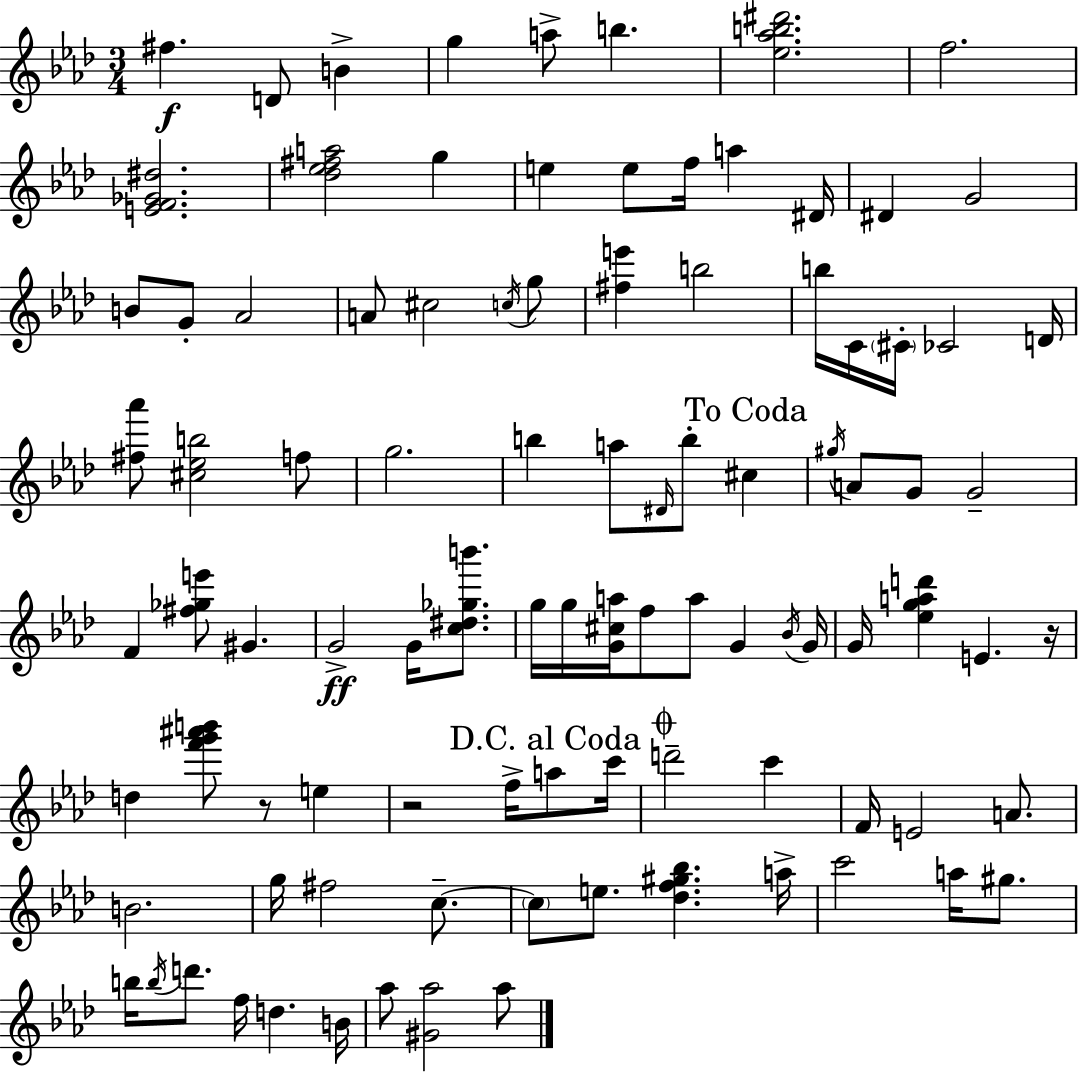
X:1
T:
M:3/4
L:1/8
K:Fm
!f!^f3 =D !accent!=B2 | g2 !accent!=a =b3 | [ea=b^d']6 | f6 |
[=EF_G^d]6 | [de^f=a]4 g2 | =e2 =e f/2 =a2 ^D/2 | ^D2 G4 |
=B .G A4 | =A ^c4 {/=c/2} g | [^f=e']2 =b4 | =b/2 C/2 .^C/2 _C4 =D/2 |
[^fa'] [^ce=b]4 =f | g6 | =b2 =a {^D/2} .=b ^c2 "^To Coda"| {/^g/2} =A =G !tenuto!=G4 |
F2 [^f_g=e'] ^G3 | !ff!!accent!G4 G/2 [c^d_g=b']3/2 | g/2 g/2 [G^c=a]/2 f =a G2 {/B/2} G/2 | G/2 [eg=a=d']2 =E3 z/2 |
=d2 [f'g'^a'=b'] z =e2 | z4 !accent!f/2 =a c'/2 "^D.C. al Coda"| !coda!!tenuto!=d'4 c'2 | F/2 =E4 =A3/2 |
=B6 | g/2 ^f4 !tenuto!c3/2- | c =e3/2 [df^gb]3 !accent!=a/2 | c'4 =a/2 ^g3/2 |
=b/2 {/=b/2} =d'3/2 f/2 =d3 =B/2 | a [^Ga]4 a |]